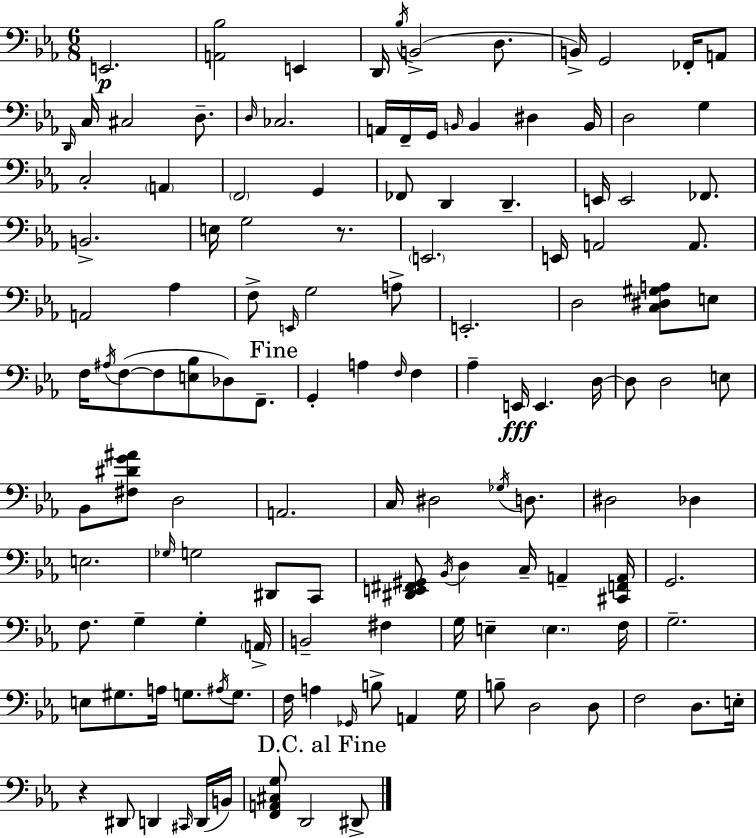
{
  \clef bass
  \numericTimeSignature
  \time 6/8
  \key ees \major
  e,2.\p | <a, bes>2 e,4 | d,16 \acciaccatura { bes16 }( b,2-> d8. | b,16->) g,2 fes,16-. a,8 | \break \grace { d,16 } c16 cis2 d8.-- | \grace { d16 } ces2. | a,16 f,16-- g,16 \grace { b,16 } b,4 dis4 b,16 | d2 g4 | \break c2-. \parenthesize a,4 | \parenthesize f,2 g,4 | fes,8 d,4 d,4.-- | e,16 e,2 fes,8. | \break b,2.-> | e16 g2 r8. | \parenthesize e,2. | e,16 a,2 a,8. | \break a,2 aes4 | f8-> \grace { e,16 } g2 a8-> | e,2.-. | d2 <c dis gis a>8 e8 | \break f16 \acciaccatura { ais16 }( f8~ f8 <e bes>8 des8) f,8.-- | \once \override Score.RehearsalMark.break-visibility = #begin-of-line-invisible \once \override Score.RehearsalMark.self-alignment-X = #RIGHT \mark "Fine" g,4-. a4 \grace { f16 } f4 | aes4-- e,16\fff e,4. d16~ | d8 d2 e8 | \break bes,8 <fis dis' g' ais'>8 d2 | a,2. | c16 dis2 \acciaccatura { ges16 } d8. | dis2 des4 | \break e2. | \grace { ges16 } g2 dis,8 c,8 | <dis, e, fis, gis,>8 \acciaccatura { bes,16 } d4 c16-- a,4-- <cis, f, a,>16 | g,2. | \break f8. g4-- g4-. \parenthesize a,16-> | b,2-- fis4 | g16 e4-- \parenthesize e4. f16 | g2.-- | \break e8 gis8. a16 g8. \acciaccatura { ais16 } g8. | f16 a4 \grace { ges,16 } b8-> a,4 g16 | b8-- d2 d8 | f2 d8. e16-. | \break r4 dis,8 d,4 \grace { cis,16 }( d,16 b,16) | <f, a, cis g>8 d,2 dis,8-> | \once \override Score.RehearsalMark.break-visibility = #begin-of-line-invisible \once \override Score.RehearsalMark.self-alignment-X = #RIGHT \mark "D.C. al Fine" \bar "|."
}